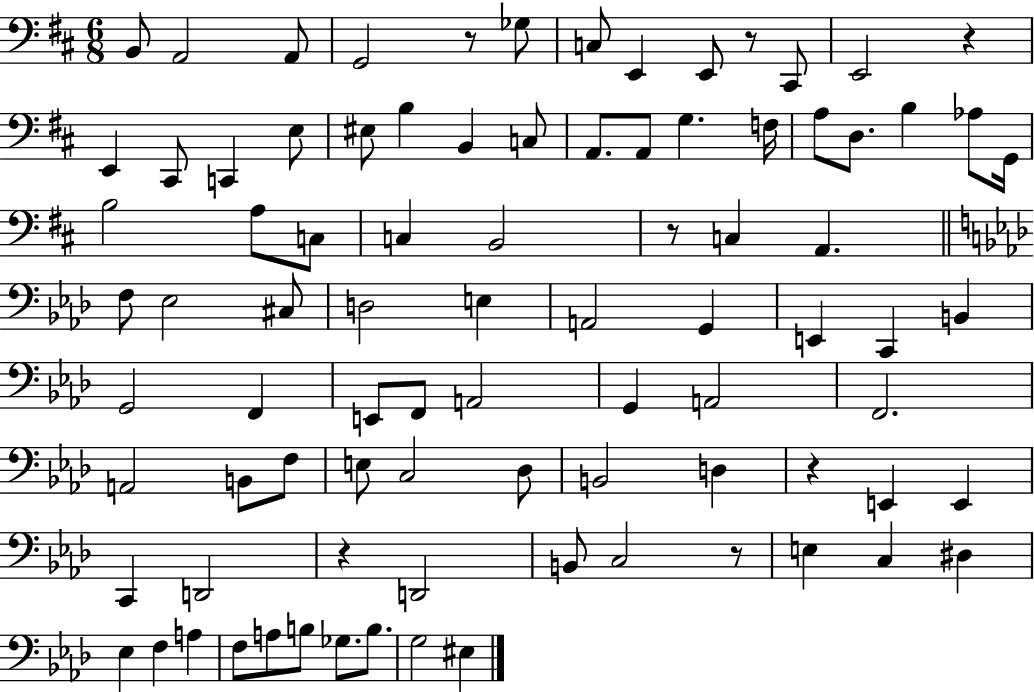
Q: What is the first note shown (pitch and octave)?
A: B2